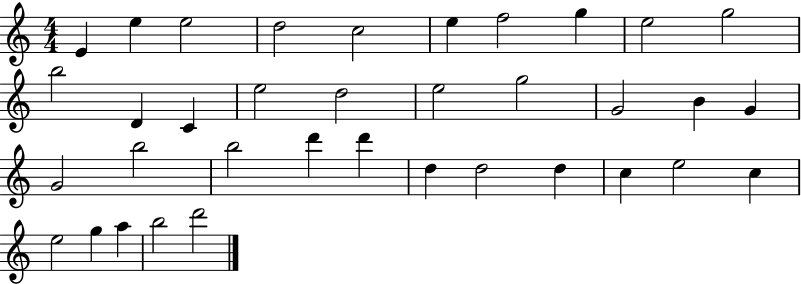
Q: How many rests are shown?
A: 0